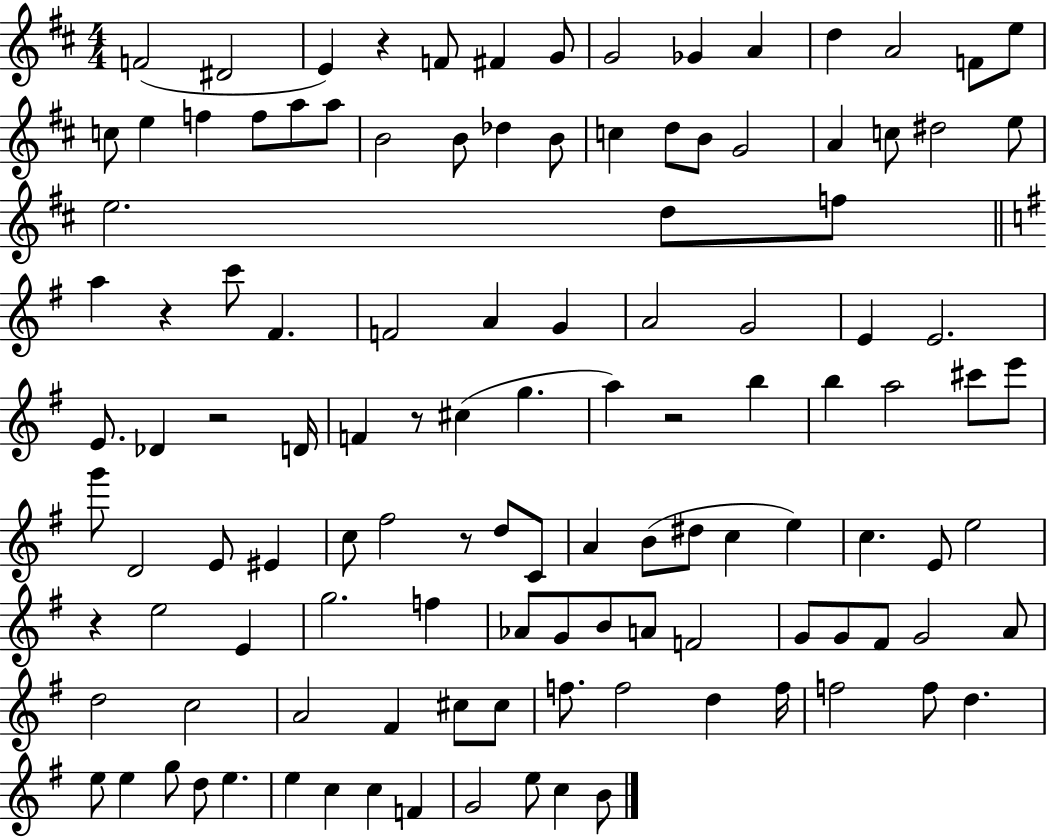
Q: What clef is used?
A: treble